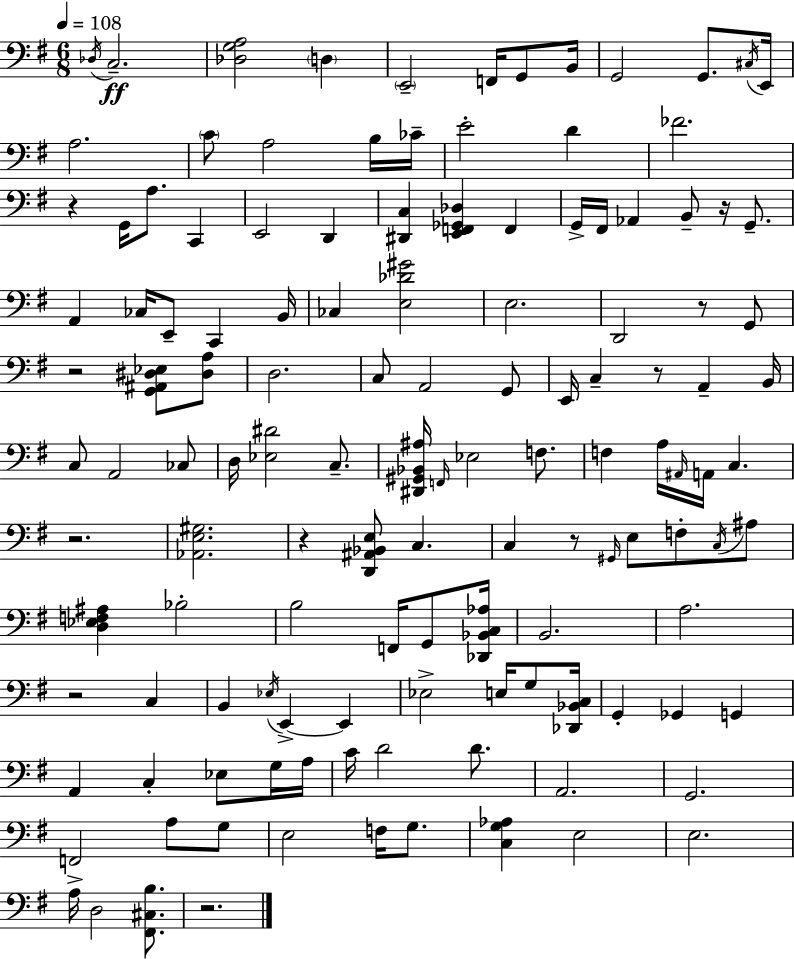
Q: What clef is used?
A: bass